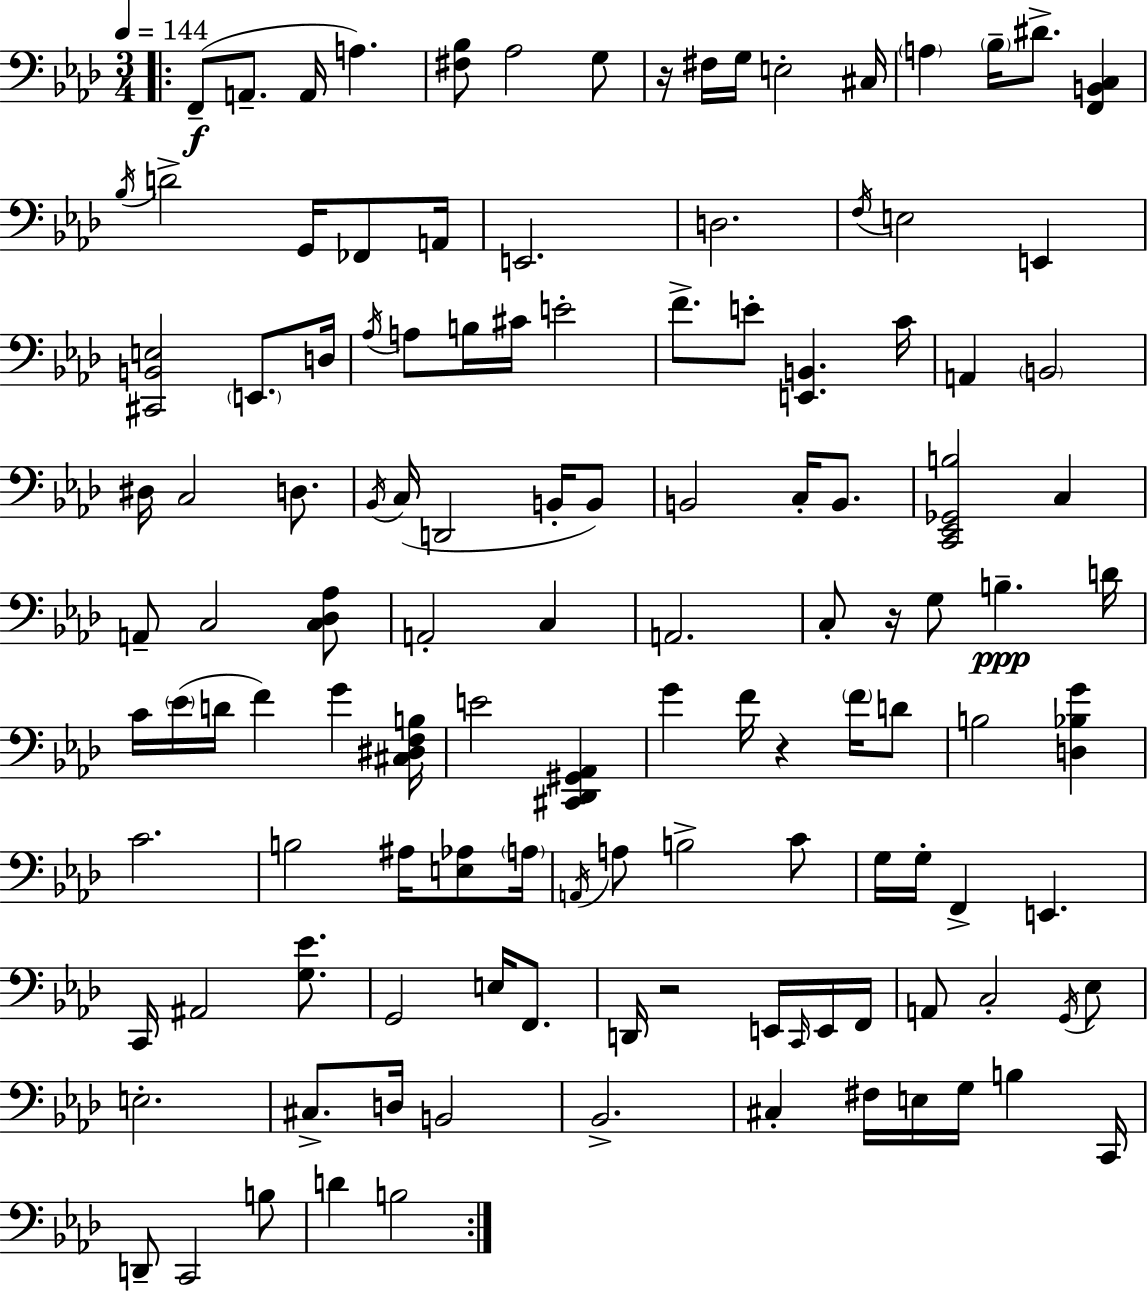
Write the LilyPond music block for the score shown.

{
  \clef bass
  \numericTimeSignature
  \time 3/4
  \key f \minor
  \tempo 4 = 144
  \repeat volta 2 { \bar ".|:" f,8--(\f a,8.-- a,16 a4.) | <fis bes>8 aes2 g8 | r16 fis16 g16 e2-. cis16 | \parenthesize a4 \parenthesize bes16-- dis'8.-> <f, b, c>4 | \break \acciaccatura { bes16 } d'2-> g,16 fes,8 a,16 | e,2. | d2. | \acciaccatura { f16 } e2 e,4 | \break <cis, b, e>2 \parenthesize e,8. d16 | \acciaccatura { aes16 } a8 b16 cis'16 e'2-. | f'8.-> e'8-. <e, b,>4. c'16 | a,4 \parenthesize b,2 | \break dis16 c2 d8. | \acciaccatura { bes,16 }( c16 d,2 b,16-. b,8) | b,2 c16-. b,8. | <c, ees, ges, b>2 c4 | \break a,8-- c2 <c des aes>8 | a,2-. c4 | a,2. | c8-. r16 g8 b4.--\ppp d'16 | \break c'16 \parenthesize ees'16( d'16 f'4) g'4 <cis dis f b>16 | e'2 <cis, des, gis, aes,>4 | g'4 f'16 r4 \parenthesize f'16 d'8 | b2 <d bes g'>4 | \break c'2. | b2 ais16 <e aes>8 \parenthesize a16 | \acciaccatura { a,16 } a8 b2-> c'8 | g16 g16-. f,4-> e,4. | \break c,16 ais,2 <g ees'>8. | g,2 e16 f,8. | d,16 r2 e,16 \grace { c,16 } e,16 f,16 | a,8 c2-. \acciaccatura { g,16 } ees8 | \break e2.-. | cis8.-> d16 b,2 | bes,2.-> | cis4-. fis16 e16 g16 b4 c,16 | \break d,8-- c,2 b8 | d'4 b2 | }
}